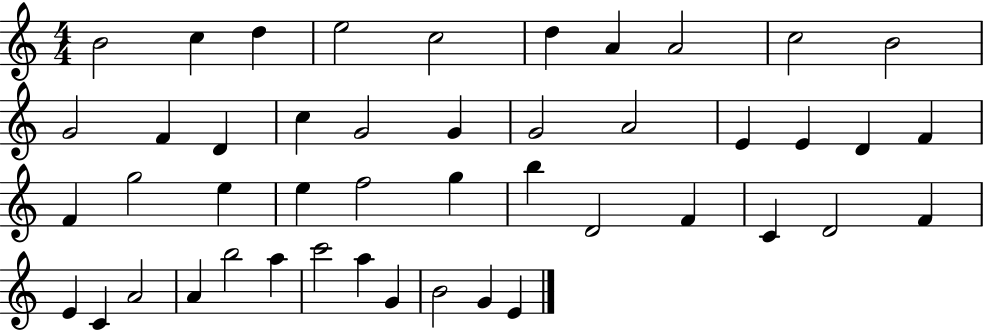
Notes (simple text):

B4/h C5/q D5/q E5/h C5/h D5/q A4/q A4/h C5/h B4/h G4/h F4/q D4/q C5/q G4/h G4/q G4/h A4/h E4/q E4/q D4/q F4/q F4/q G5/h E5/q E5/q F5/h G5/q B5/q D4/h F4/q C4/q D4/h F4/q E4/q C4/q A4/h A4/q B5/h A5/q C6/h A5/q G4/q B4/h G4/q E4/q